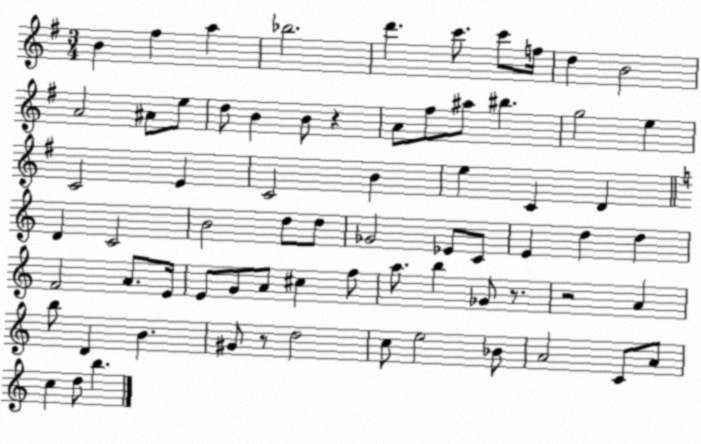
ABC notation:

X:1
T:
M:3/4
L:1/8
K:G
B2 f2 a2 | _b6 | d'3 c'3/2 c' =f/2 | d2 B4 |
A4 ^A e | d B2 B z2 | A f ^a ^b3 | g4 e2 |
C4 E2 | C4 B2 | e2 C2 D2 ||
K:C
D2 C4 | B4 d d | _G4 _E C | E2 d2 d2 |
F4 A3/2 E/2 | E G A ^c2 f | a3/2 b2 _G z3/2 | z4 A2 |
b D2 B3 | ^G z d4 | c e4 _B | A4 C A |
c2 d b3 |]